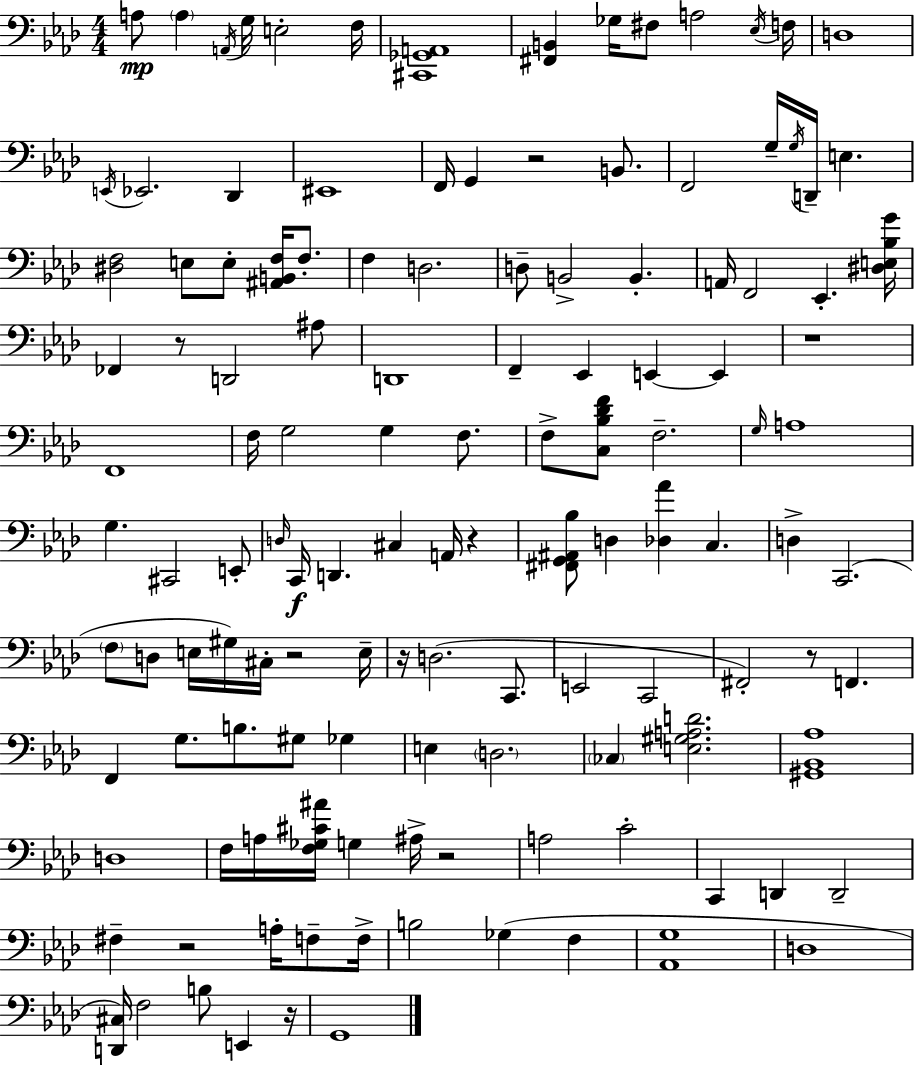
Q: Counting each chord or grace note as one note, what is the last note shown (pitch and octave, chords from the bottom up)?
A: G2